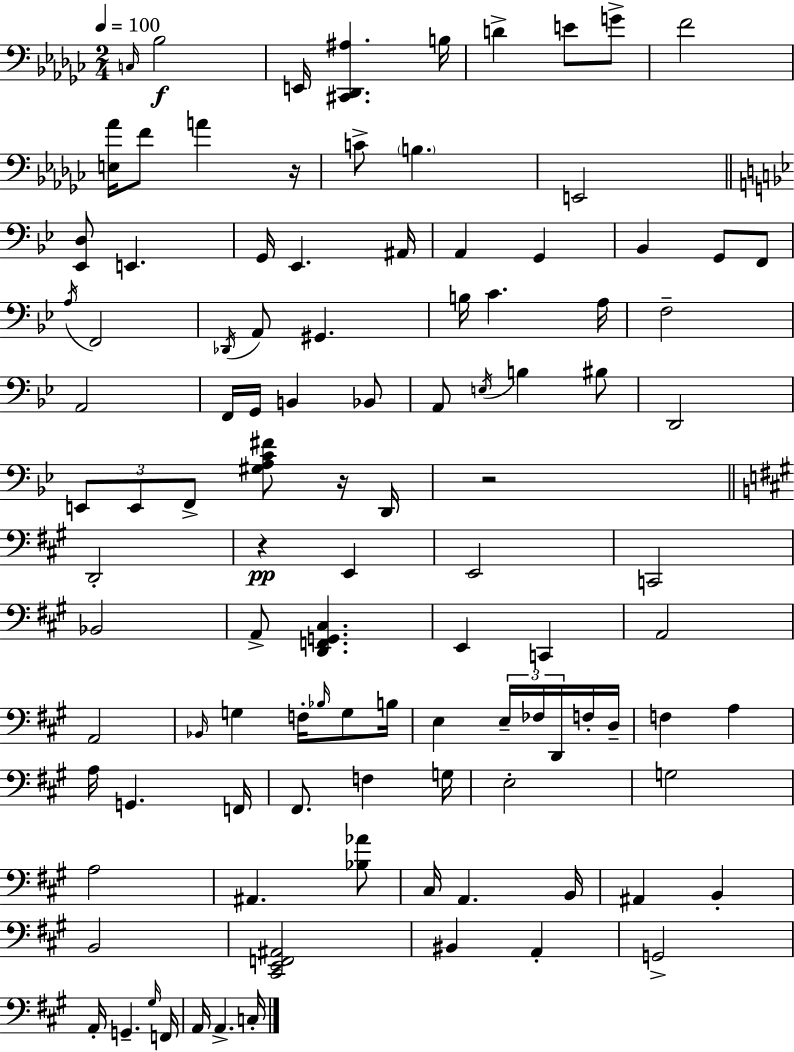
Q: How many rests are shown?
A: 4